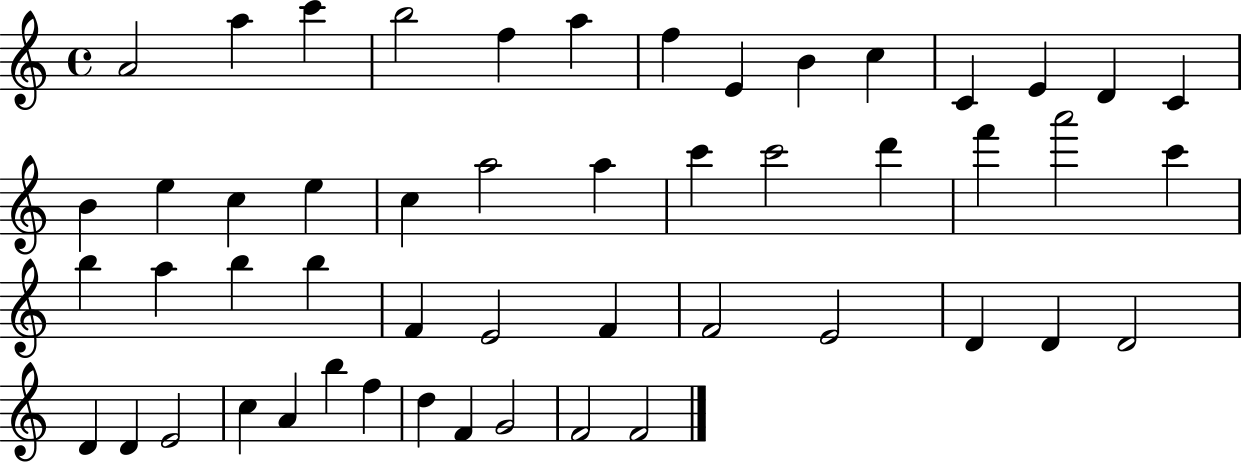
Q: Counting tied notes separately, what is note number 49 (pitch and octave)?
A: G4